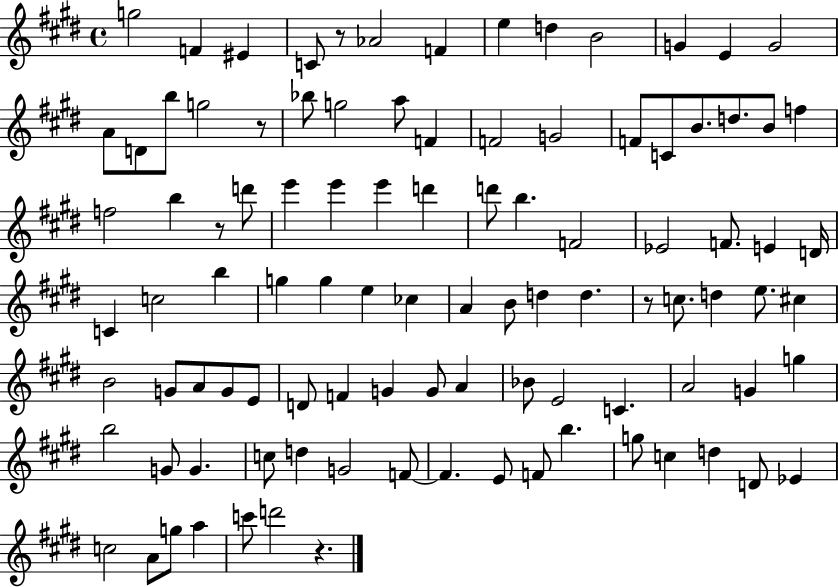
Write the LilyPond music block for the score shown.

{
  \clef treble
  \time 4/4
  \defaultTimeSignature
  \key e \major
  g''2 f'4 eis'4 | c'8 r8 aes'2 f'4 | e''4 d''4 b'2 | g'4 e'4 g'2 | \break a'8 d'8 b''8 g''2 r8 | bes''8 g''2 a''8 f'4 | f'2 g'2 | f'8 c'8 b'8. d''8. b'8 f''4 | \break f''2 b''4 r8 d'''8 | e'''4 e'''4 e'''4 d'''4 | d'''8 b''4. f'2 | ees'2 f'8. e'4 d'16 | \break c'4 c''2 b''4 | g''4 g''4 e''4 ces''4 | a'4 b'8 d''4 d''4. | r8 c''8. d''4 e''8. cis''4 | \break b'2 g'8 a'8 g'8 e'8 | d'8 f'4 g'4 g'8 a'4 | bes'8 e'2 c'4. | a'2 g'4 g''4 | \break b''2 g'8 g'4. | c''8 d''4 g'2 f'8~ | f'4. e'8 f'8 b''4. | g''8 c''4 d''4 d'8 ees'4 | \break c''2 a'8 g''8 a''4 | c'''8 d'''2 r4. | \bar "|."
}